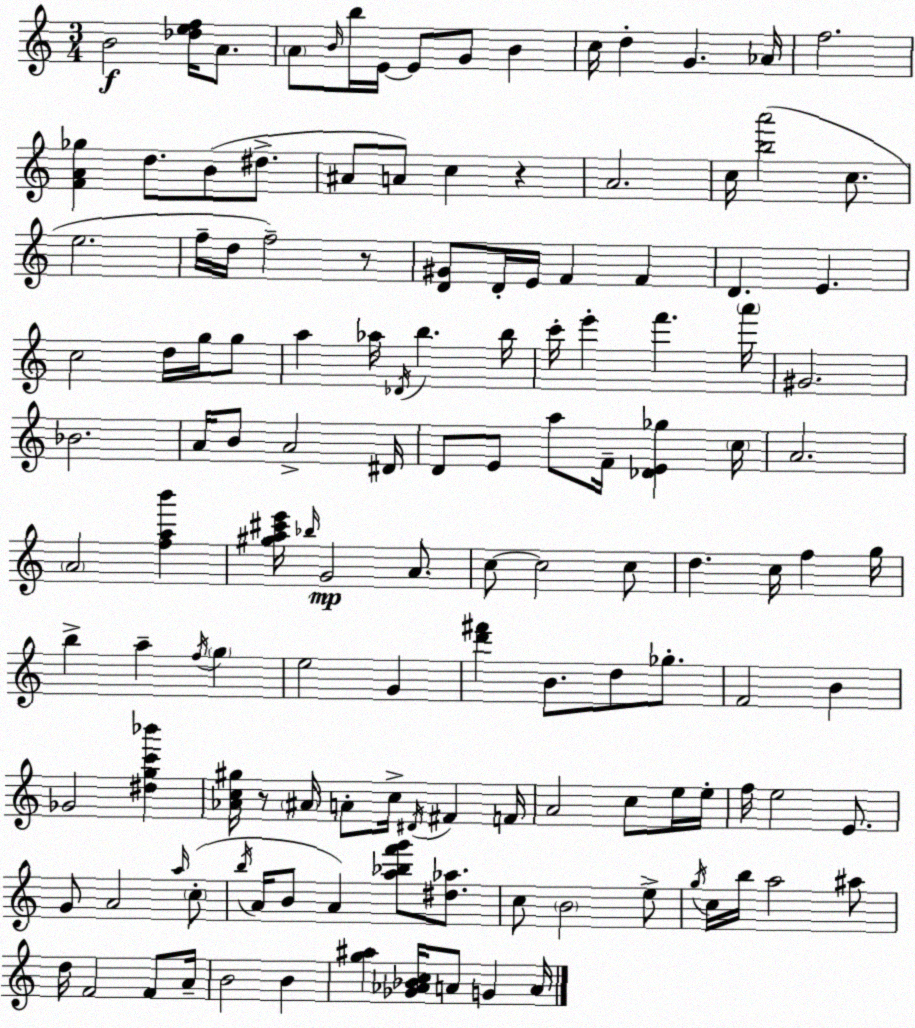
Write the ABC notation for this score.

X:1
T:
M:3/4
L:1/8
K:Am
!f!B4 [_def]/2 A3/2 | A {B/2} b/2 E/2- E G B2 | c/2 .d2 G3 _A/2 | f6 |
[FA_g]2 d3/2 (B !accent!^d3/2 | ^A =A) c2 z2 | A6 | c/2 ([ba']4 c3/2 |
e6 | !tenuto!f/2 d/2 !tenuto!f4) z | [D^G] .D/2 E/2 F2 F2 | D3 E3 |
c4 d/2 g/2 g | a2 _a/2 {/_D/2} b3 b/2 | .c'/2 .e'2 f'3 a'/2 | ^G6 |
_B6 | A/2 B !accent!A4 ^D/2 | D E a !tenuto!F/2 [_DE_g]2 c/2 | A6 |
A4 [fab']2 | [^ga^c'e']/2 {_b/2} !mp!=G4 A3/2 | c- c4 c | d3 c/2 f2 g/2 |
!accent!b2 !tenuto!a2 {/f/2} g2 | e4 G2 | [d'^f']2 B3/2 d ._g3/2 | F4 B2 |
_G4 [^d=gc'_b']2 | [_Ac^g]/2 z ^A/2 .=A !accent!c/2 {/^D/2} ^F2 =F/2 | A4 c e/2 .e/2 | f/2 e4 E3/2 |
G A4 {a/2} (.c | {/b/2} A/2 B A2) [a_bf'g'] [^d_a]3/2 | c B4 !accent!e | {/g/2} c/2 b/2 a4 ^a |
d/2 F4 F !tenuto!A/2 | B4 B2 | [g^a]2 [_G_A_Bc]/2 =A =G2 =A/2 |]